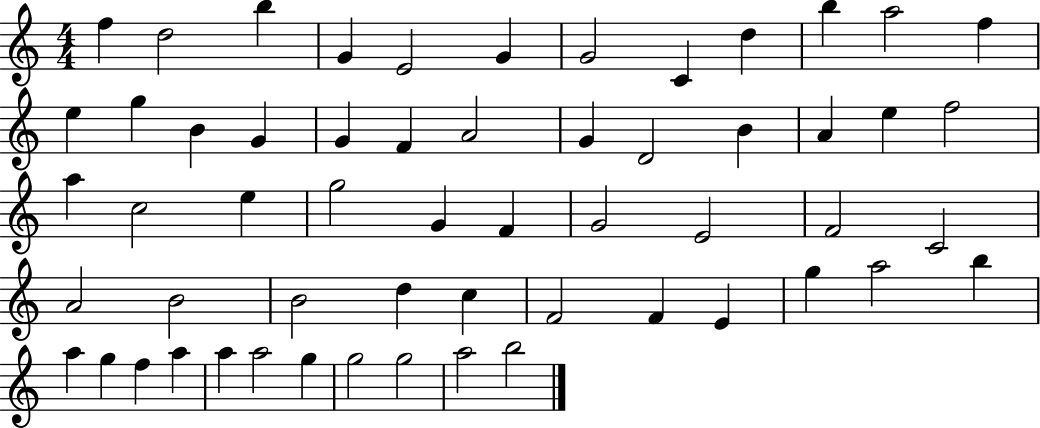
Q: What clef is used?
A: treble